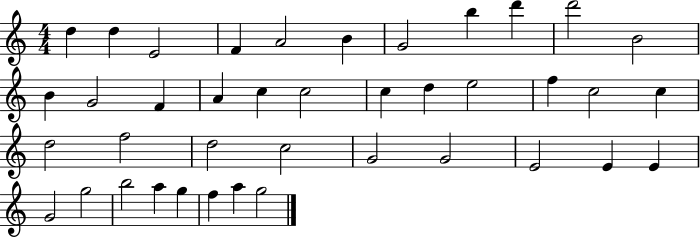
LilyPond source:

{
  \clef treble
  \numericTimeSignature
  \time 4/4
  \key c \major
  d''4 d''4 e'2 | f'4 a'2 b'4 | g'2 b''4 d'''4 | d'''2 b'2 | \break b'4 g'2 f'4 | a'4 c''4 c''2 | c''4 d''4 e''2 | f''4 c''2 c''4 | \break d''2 f''2 | d''2 c''2 | g'2 g'2 | e'2 e'4 e'4 | \break g'2 g''2 | b''2 a''4 g''4 | f''4 a''4 g''2 | \bar "|."
}